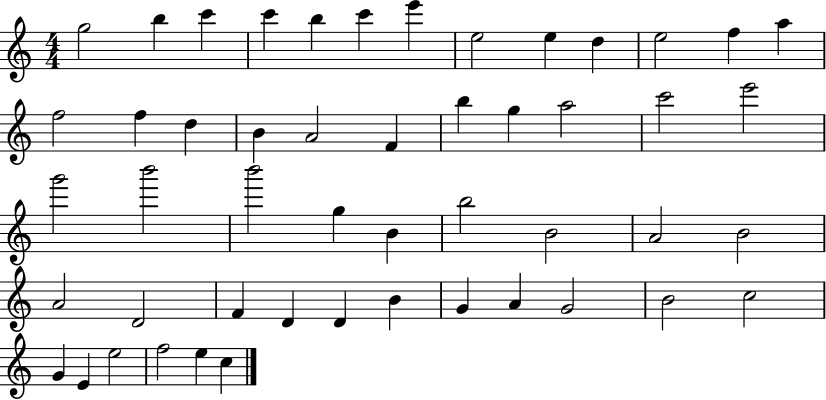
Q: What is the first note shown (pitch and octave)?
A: G5